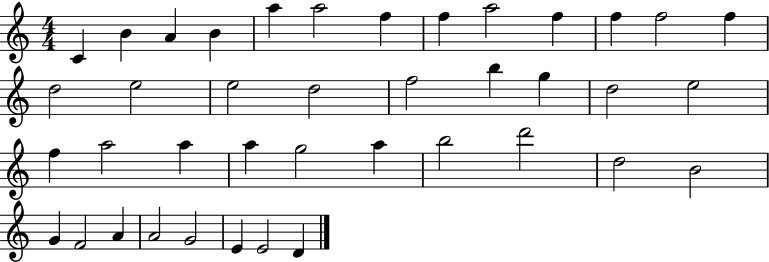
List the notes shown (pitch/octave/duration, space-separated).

C4/q B4/q A4/q B4/q A5/q A5/h F5/q F5/q A5/h F5/q F5/q F5/h F5/q D5/h E5/h E5/h D5/h F5/h B5/q G5/q D5/h E5/h F5/q A5/h A5/q A5/q G5/h A5/q B5/h D6/h D5/h B4/h G4/q F4/h A4/q A4/h G4/h E4/q E4/h D4/q